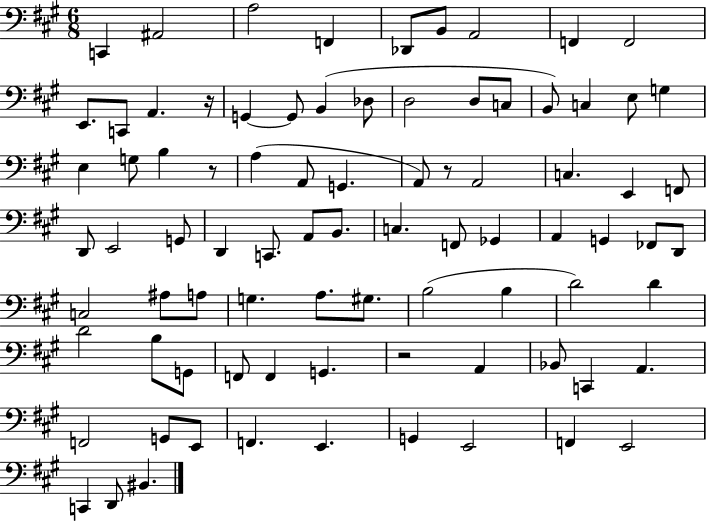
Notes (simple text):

C2/q A#2/h A3/h F2/q Db2/e B2/e A2/h F2/q F2/h E2/e. C2/e A2/q. R/s G2/q G2/e B2/q Db3/e D3/h D3/e C3/e B2/e C3/q E3/e G3/q E3/q G3/e B3/q R/e A3/q A2/e G2/q. A2/e R/e A2/h C3/q. E2/q F2/e D2/e E2/h G2/e D2/q C2/e. A2/e B2/e. C3/q. F2/e Gb2/q A2/q G2/q Fb2/e D2/e C3/h A#3/e A3/e G3/q. A3/e. G#3/e. B3/h B3/q D4/h D4/q D4/h B3/e G2/e F2/e F2/q G2/q. R/h A2/q Bb2/e C2/q A2/q. F2/h G2/e E2/e F2/q. E2/q. G2/q E2/h F2/q E2/h C2/q D2/e B#2/q.